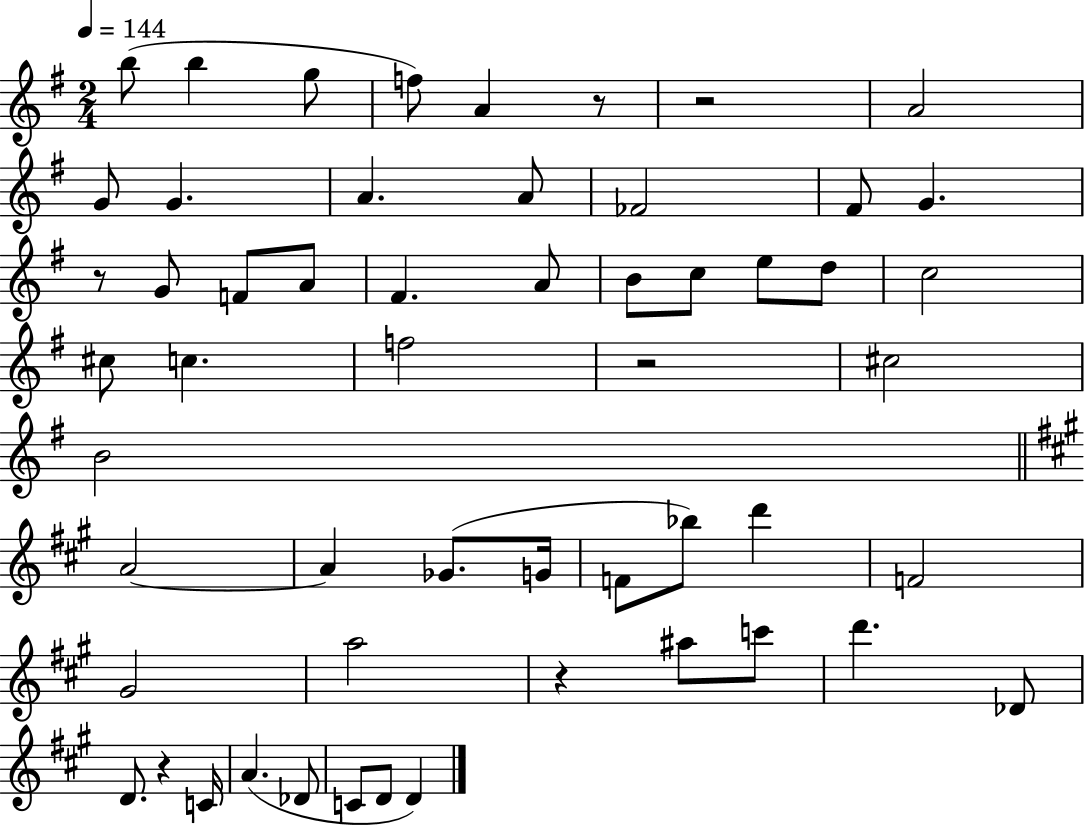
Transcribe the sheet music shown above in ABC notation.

X:1
T:
M:2/4
L:1/8
Q:1/4=144
K:G
(b b2 g | =f) A2 z | z4 | A4 |
G G3 | A3 A | _F4 | F G3 |
z G =F A | F3 A | B c e d | c4 |
^c =c3 | =f4 | z4 | ^c4 |
B4 ||
K:A
A4- | A2 (_G3/2 =G/2 | =F _b) d'2 | =F4 |
G4 | a4 | z2 ^a =c' | d'3 _D |
D3/2 z2 =C/2 | (A3 _D | =C D D2) |]